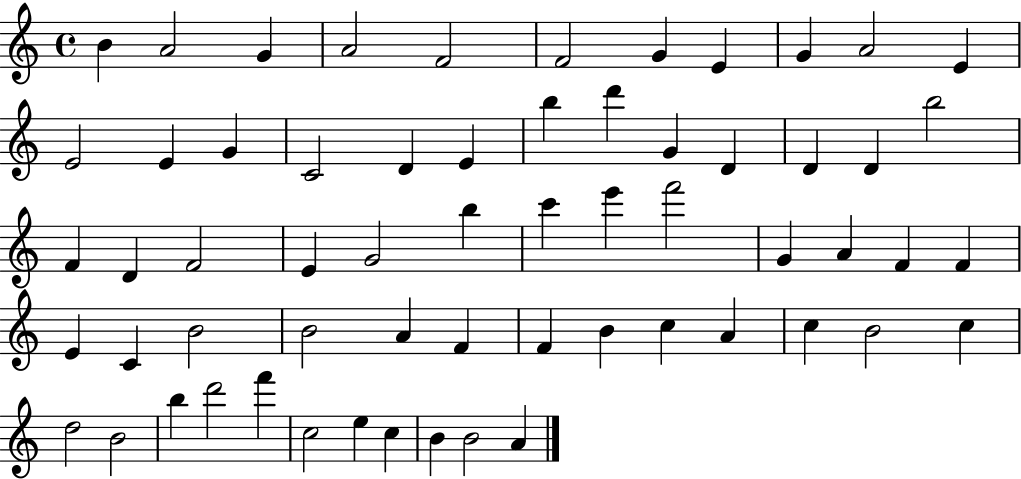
X:1
T:
M:C
L:1/8
K:C
B2 A4 G2 | A4 F4 | F4 G2 E2 | G2 A4 E2 |
E4 E2 G2 | C4 D2 E2 | b2 d'2 G2 D2 | D2 D2 b4 |
F2 D2 F4 | E2 G4 b2 | c'2 e'2 f'4 | G2 A2 F2 F2 |
E2 C2 B4 | B4 A2 F2 | F2 B2 c2 A2 | c2 B4 c2 |
d4 B4 | b2 d'4 f'2 | c4 e2 c2 | B2 B4 A2 |]